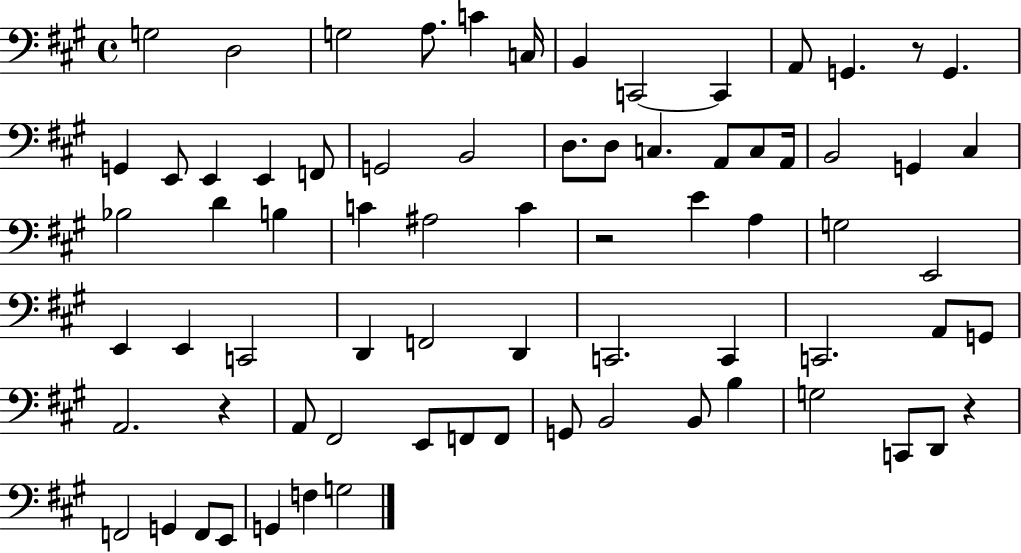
G3/h D3/h G3/h A3/e. C4/q C3/s B2/q C2/h C2/q A2/e G2/q. R/e G2/q. G2/q E2/e E2/q E2/q F2/e G2/h B2/h D3/e. D3/e C3/q. A2/e C3/e A2/s B2/h G2/q C#3/q Bb3/h D4/q B3/q C4/q A#3/h C4/q R/h E4/q A3/q G3/h E2/h E2/q E2/q C2/h D2/q F2/h D2/q C2/h. C2/q C2/h. A2/e G2/e A2/h. R/q A2/e F#2/h E2/e F2/e F2/e G2/e B2/h B2/e B3/q G3/h C2/e D2/e R/q F2/h G2/q F2/e E2/e G2/q F3/q G3/h